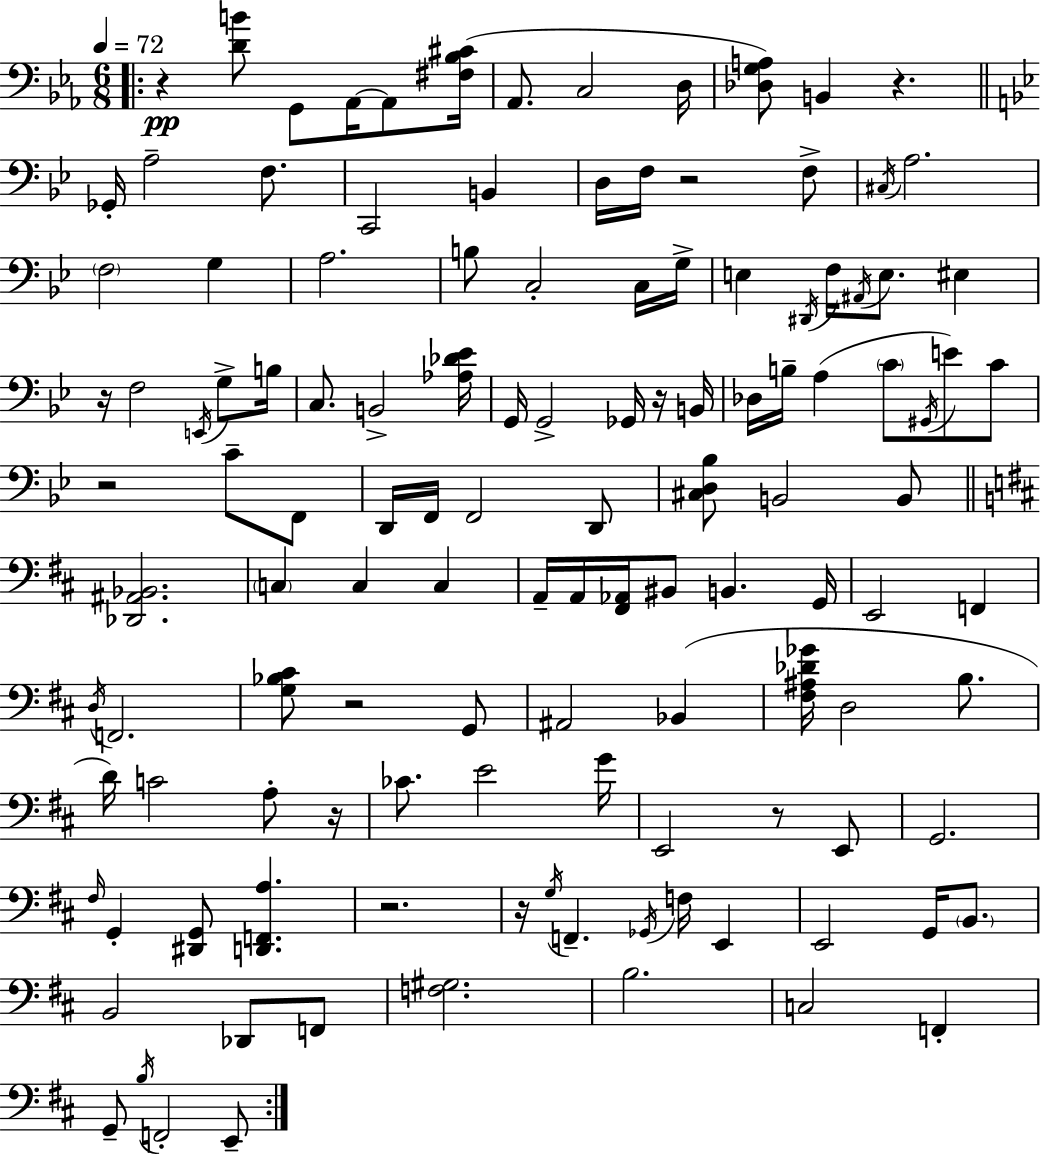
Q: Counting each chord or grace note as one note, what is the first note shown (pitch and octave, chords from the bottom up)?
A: [D4,B4]